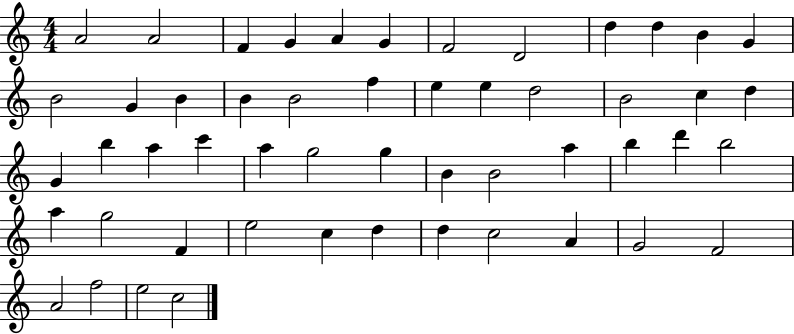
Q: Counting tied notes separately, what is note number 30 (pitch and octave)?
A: G5